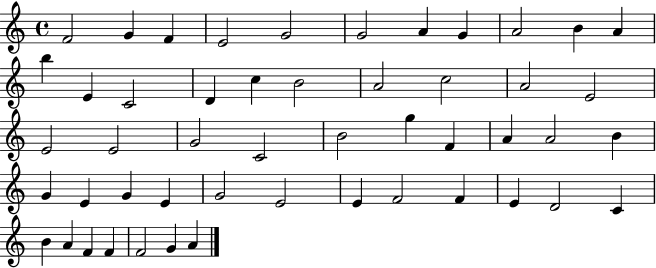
X:1
T:
M:C
L:1/8
K:C
F4 G2 F2 | E4 G4 | G4 A2 G2 | A4 B2 A2 |
b2 E2 C4 | D2 c2 B4 | A4 c4 | A4 E4 |
E4 E4 | G4 C4 | B4 g2 F2 | A2 A4 B2 |
G2 E2 G2 E2 | G4 E4 | E2 F4 F2 | E2 D4 C2 |
B2 A2 F2 F2 | F4 G2 A2 |]